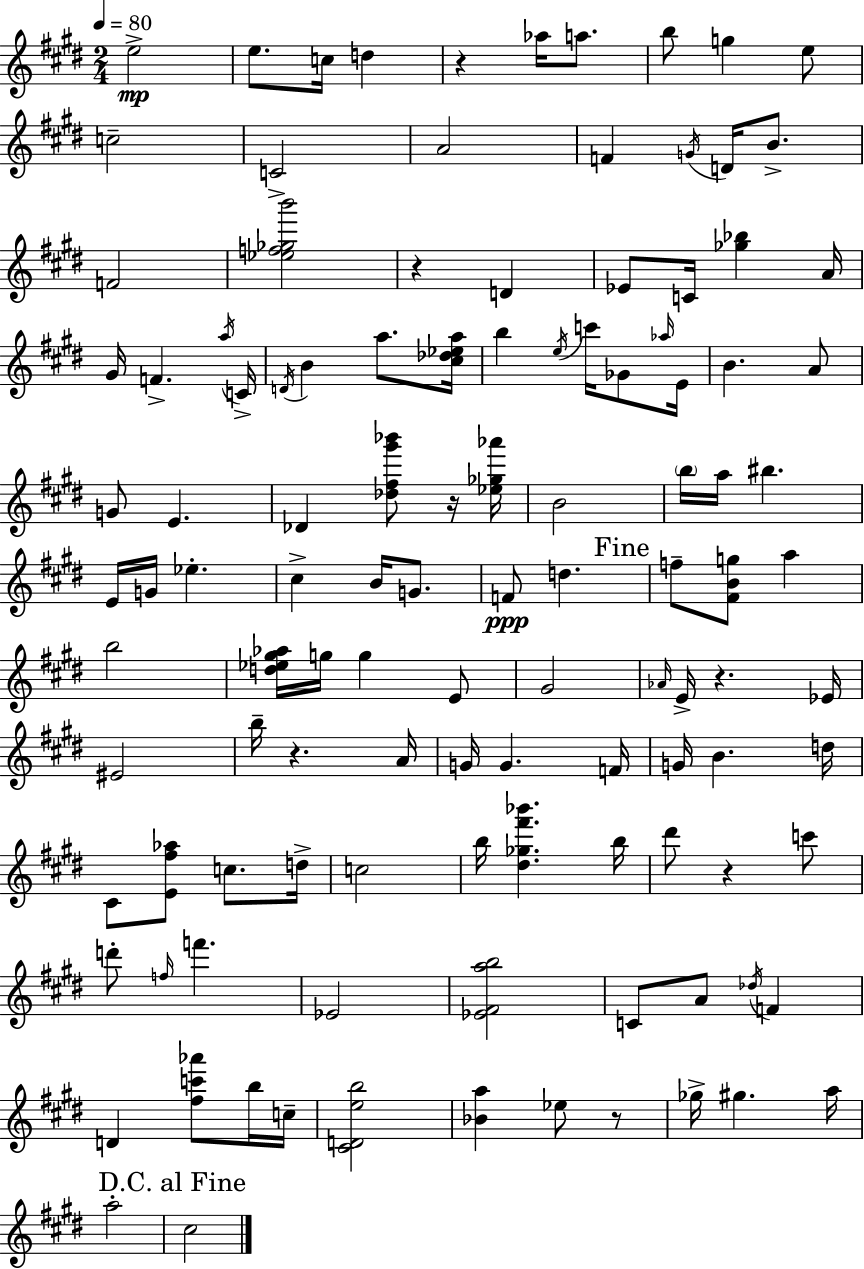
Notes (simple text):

E5/h E5/e. C5/s D5/q R/q Ab5/s A5/e. B5/e G5/q E5/e C5/h C4/h A4/h F4/q {G4/s} D4/s B4/e. F4/h [Eb5,F5,Gb5,B6]/h R/q D4/q Eb4/e C4/s [Gb5,Bb5]/q A4/s G#4/s F4/q. {A5/s} C4/s {D4/s} B4/q A5/e. [C#5,Db5,Eb5,A5]/s B5/q {E5/s} C6/s Gb4/e {Ab5/s} E4/s B4/q. A4/e G4/e E4/q. Db4/q [Db5,F#5,G#6,Bb6]/e R/s [Eb5,Gb5,Ab6]/s B4/h B5/s A5/s B#5/q. E4/s G4/s Eb5/q. C#5/q B4/s G4/e. F4/e D5/q. F5/e [F#4,B4,G5]/e A5/q B5/h [D5,Eb5,G#5,Ab5]/s G5/s G5/q E4/e G#4/h {Ab4/s} E4/s R/q. Eb4/s E#4/h B5/s R/q. A4/s G4/s G4/q. F4/s G4/s B4/q. D5/s C#4/e [E4,F#5,Ab5]/e C5/e. D5/s C5/h B5/s [D#5,Gb5,F#6,Bb6]/q. B5/s D#6/e R/q C6/e D6/e {F5/s} F6/q. Eb4/h [Eb4,F#4,A5,B5]/h C4/e A4/e {Db5/s} F4/q D4/q [F#5,C6,Ab6]/e B5/s C5/s [C#4,D4,E5,B5]/h [Bb4,A5]/q Eb5/e R/e Gb5/s G#5/q. A5/s A5/h C#5/h